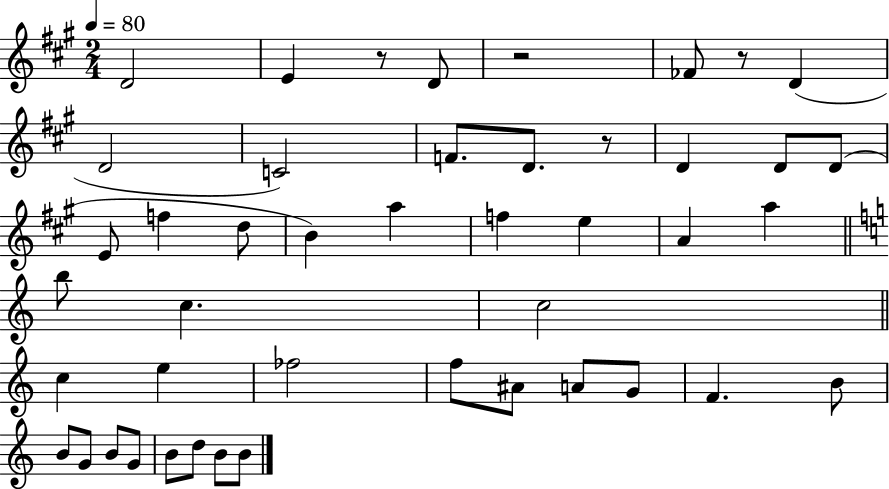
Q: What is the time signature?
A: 2/4